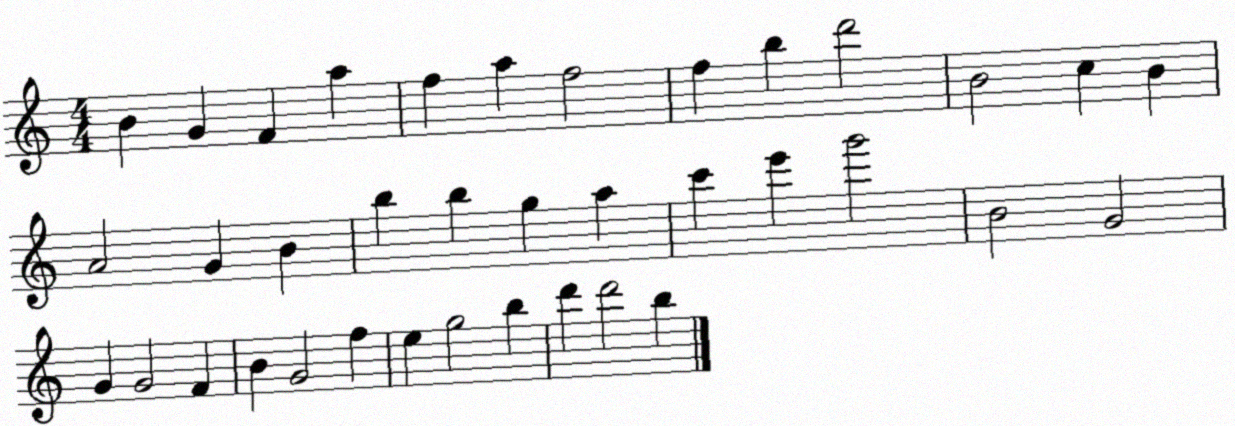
X:1
T:
M:4/4
L:1/8
K:C
B2 G2 F2 a2 | f2 a2 f4 | f2 b2 d'4 | B4 c2 B2 |
A4 G2 B2 | b2 b2 g2 a2 | c'2 e'2 g'4 | B4 G4 |
G2 G4 F2 | B2 G4 f2 | e2 g4 b2 | d'2 d'4 b2 |]